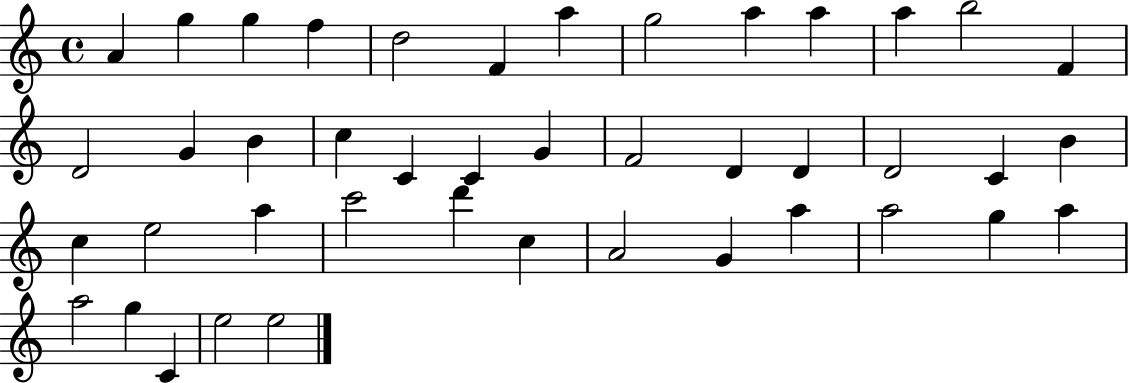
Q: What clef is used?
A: treble